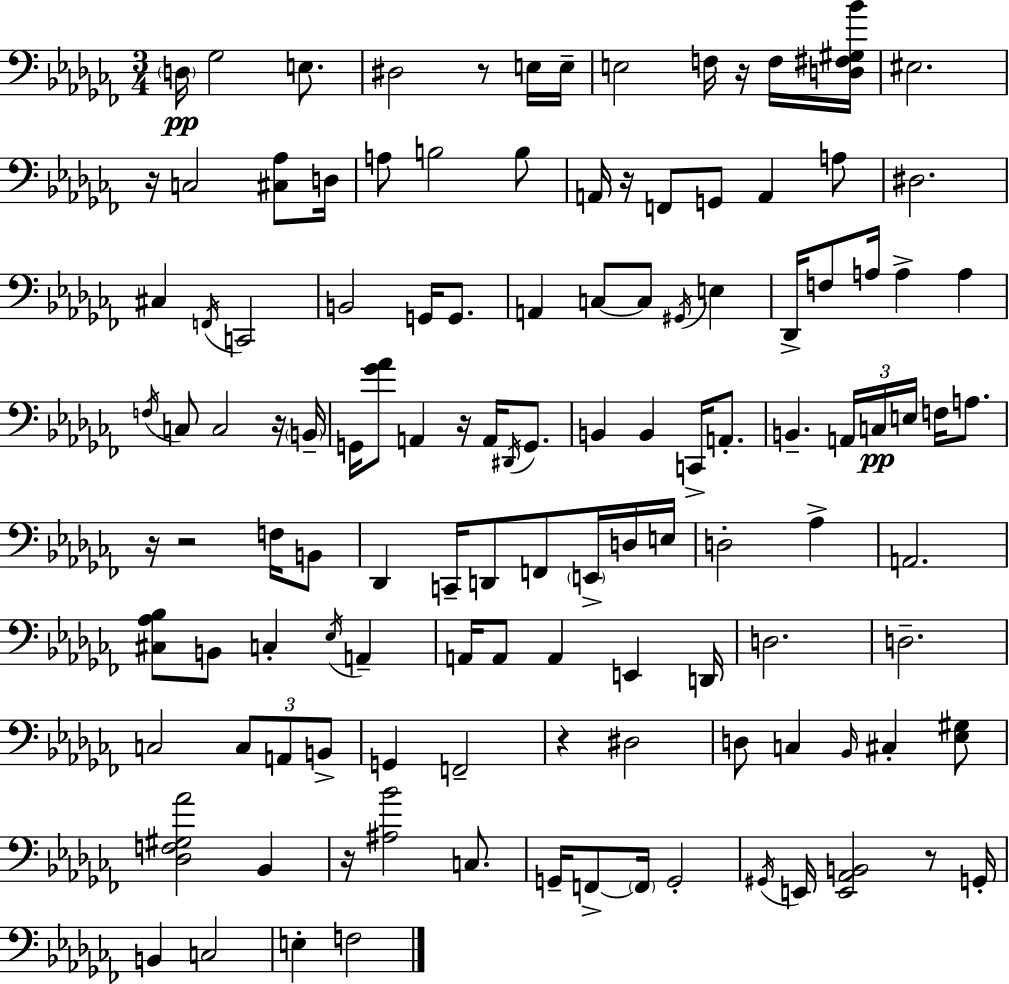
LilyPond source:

{
  \clef bass
  \numericTimeSignature
  \time 3/4
  \key aes \minor
  \parenthesize d16\pp ges2 e8. | dis2 r8 e16 e16-- | e2 f16 r16 f16 <d fis gis bes'>16 | eis2. | \break r16 c2 <cis aes>8 d16 | a8 b2 b8 | a,16 r16 f,8 g,8 a,4 a8 | dis2. | \break cis4 \acciaccatura { f,16 } c,2 | b,2 g,16 g,8. | a,4 c8~ c8 \acciaccatura { gis,16 } e4 | des,16-> f8 a16 a4-> a4 | \break \acciaccatura { f16 } c8 c2 r16 \parenthesize b,16-- | g,16 <ges' aes'>8 a,4 r16 a,16 \acciaccatura { dis,16 } g,8. | b,4 b,4 c,16-> a,8.-. | b,4.-- \tuplet 3/2 { a,16 c16\pp e16 } f16 a8. | \break r16 r2 f16 b,8 | des,4 c,16-- d,8 f,8 \parenthesize e,16-> d16 e16 | d2-. aes4-> | a,2. | \break <cis aes bes>8 b,8 c4-. \acciaccatura { ees16 } a,4-- | a,16 a,8 a,4 e,4 d,16 | d2. | d2.-- | \break c2 \tuplet 3/2 { c8 a,8 b,8-> } | g,4 f,2-- | r4 dis2 | d8 c4 \grace { bes,16 } cis4-. <ees gis>8 | \break <des f gis aes'>2 bes,4 | r16 <ais bes'>2 c8. | g,16-- f,8->~ \parenthesize f,16 g,2-. | \acciaccatura { gis,16 } e,16 <e, aes, b,>2 r8 g,16-. | \break b,4 c2 | e4-. f2 | \bar "|."
}